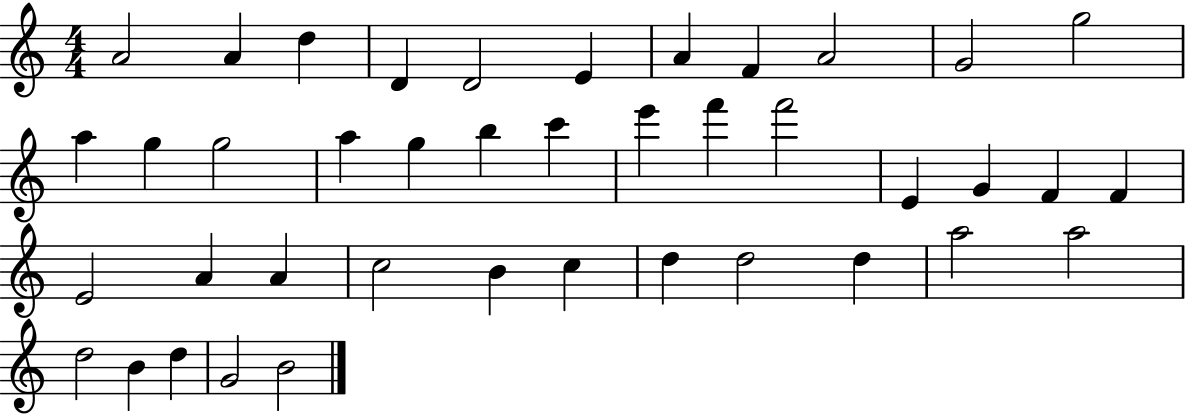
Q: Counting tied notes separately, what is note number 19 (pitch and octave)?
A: E6